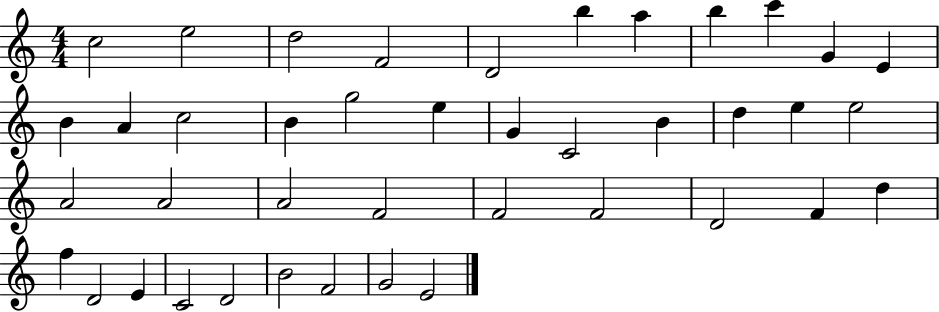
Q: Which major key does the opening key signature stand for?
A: C major